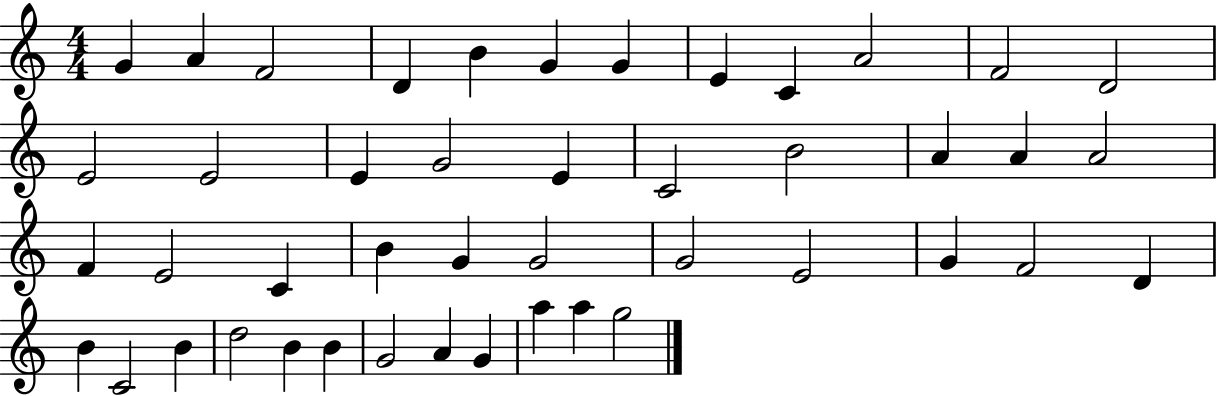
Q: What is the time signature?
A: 4/4